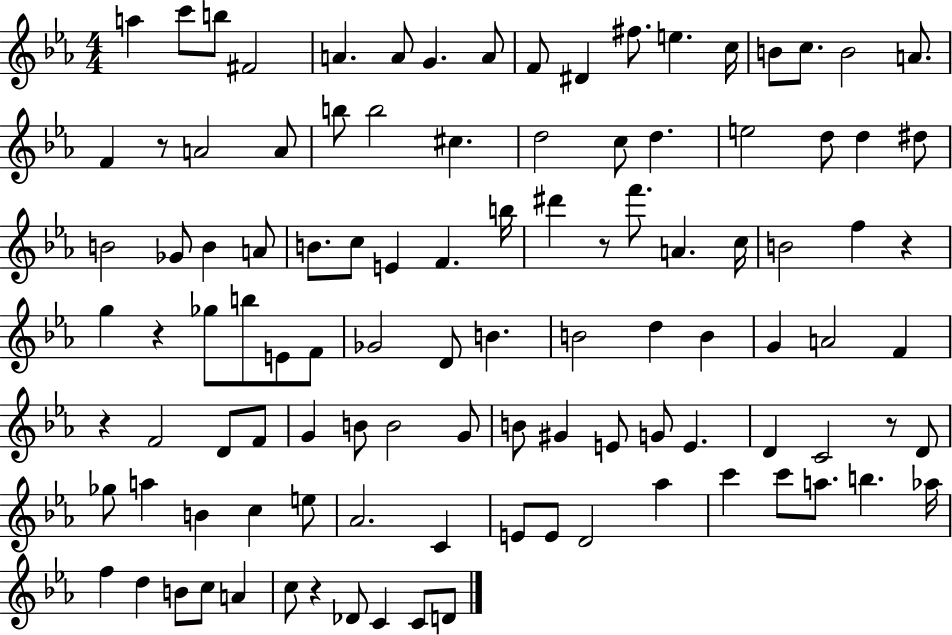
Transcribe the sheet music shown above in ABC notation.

X:1
T:
M:4/4
L:1/8
K:Eb
=a2 c' =b ^F4 | =A3 =A G3 =A | F ^D2 ^f3/2 =e3 c/2 | =B c3/2 =B4 =A3/2 |
F2 z =A4 =A | =b =b4 ^c3 | d4 c d3 | =e4 d d2 ^d |
=B4 _G =B2 =A | =B3/2 c =E2 F3 =b/2 | ^d'2 z f'3/2 =A3 c/2 | =B4 f2 z2 |
g2 z2 _g =b =E F | _G4 D =B3 | =B4 d2 =B2 | G2 =A4 F2 |
z2 F4 D F | G2 =B =B4 G | =B ^G2 =E =G =E3 | D2 C4 z D |
_g =a2 =B2 c2 =e | A6 C2 | =E =E D4 a2 | c'2 c' =a3/2 =b3 _a/2 |
f2 d2 =B c =A2 | c z2 _D C2 C =D |]